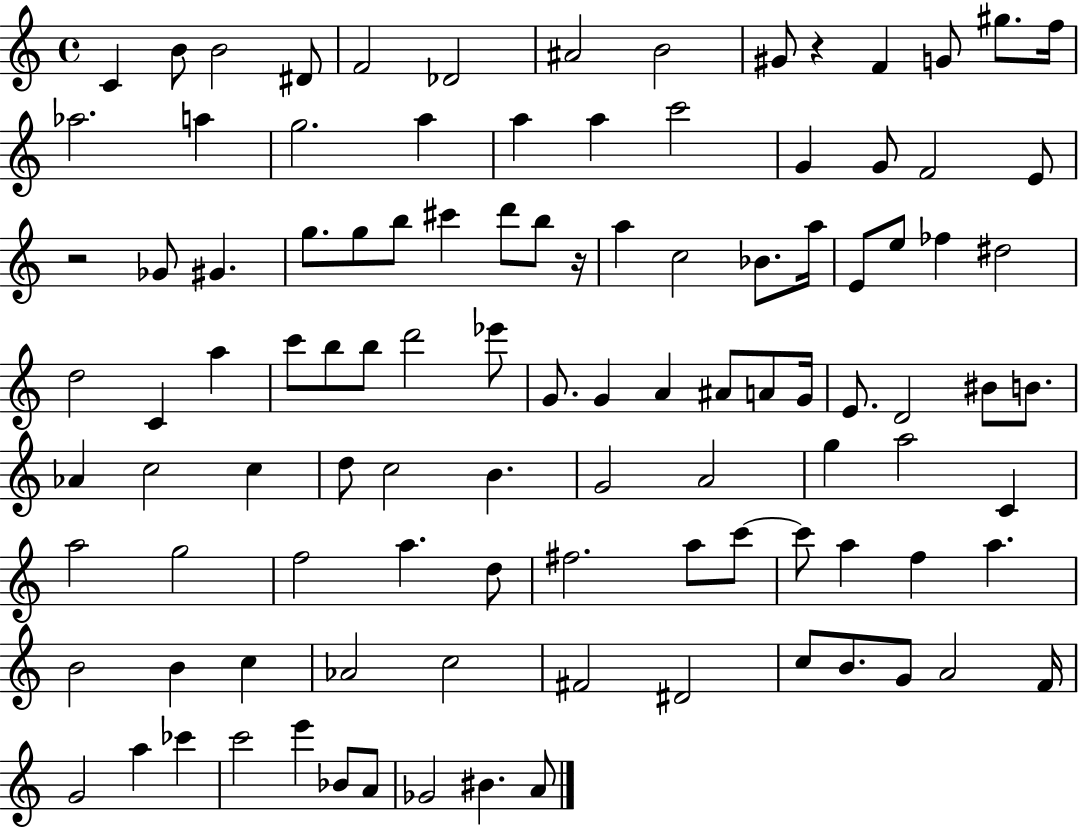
{
  \clef treble
  \time 4/4
  \defaultTimeSignature
  \key c \major
  c'4 b'8 b'2 dis'8 | f'2 des'2 | ais'2 b'2 | gis'8 r4 f'4 g'8 gis''8. f''16 | \break aes''2. a''4 | g''2. a''4 | a''4 a''4 c'''2 | g'4 g'8 f'2 e'8 | \break r2 ges'8 gis'4. | g''8. g''8 b''8 cis'''4 d'''8 b''8 r16 | a''4 c''2 bes'8. a''16 | e'8 e''8 fes''4 dis''2 | \break d''2 c'4 a''4 | c'''8 b''8 b''8 d'''2 ees'''8 | g'8. g'4 a'4 ais'8 a'8 g'16 | e'8. d'2 bis'8 b'8. | \break aes'4 c''2 c''4 | d''8 c''2 b'4. | g'2 a'2 | g''4 a''2 c'4 | \break a''2 g''2 | f''2 a''4. d''8 | fis''2. a''8 c'''8~ | c'''8 a''4 f''4 a''4. | \break b'2 b'4 c''4 | aes'2 c''2 | fis'2 dis'2 | c''8 b'8. g'8 a'2 f'16 | \break g'2 a''4 ces'''4 | c'''2 e'''4 bes'8 a'8 | ges'2 bis'4. a'8 | \bar "|."
}